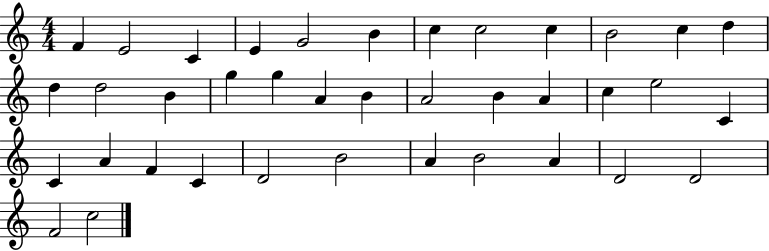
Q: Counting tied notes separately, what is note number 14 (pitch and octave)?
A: D5